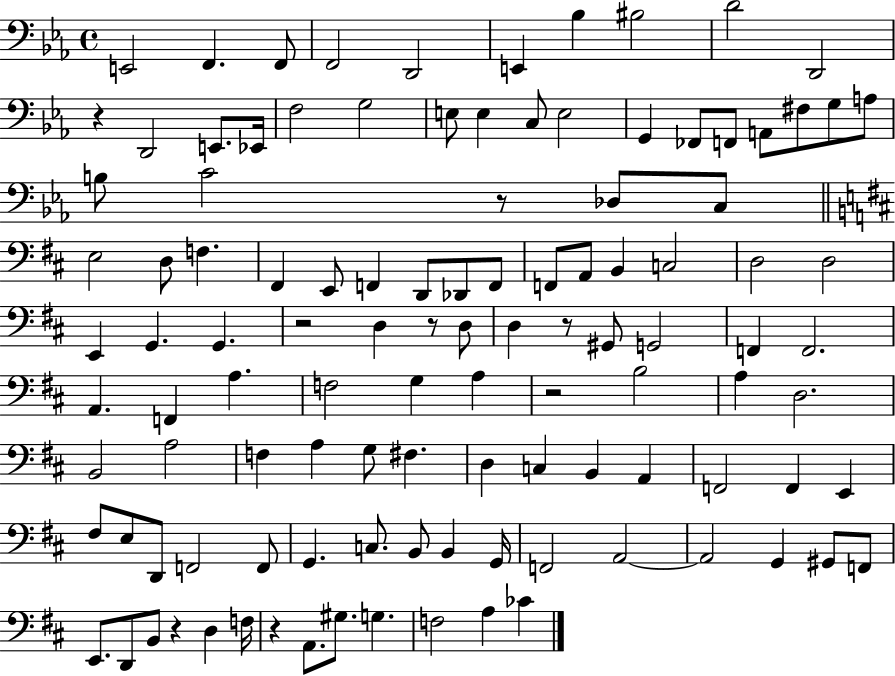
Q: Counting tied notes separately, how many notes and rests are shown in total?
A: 112